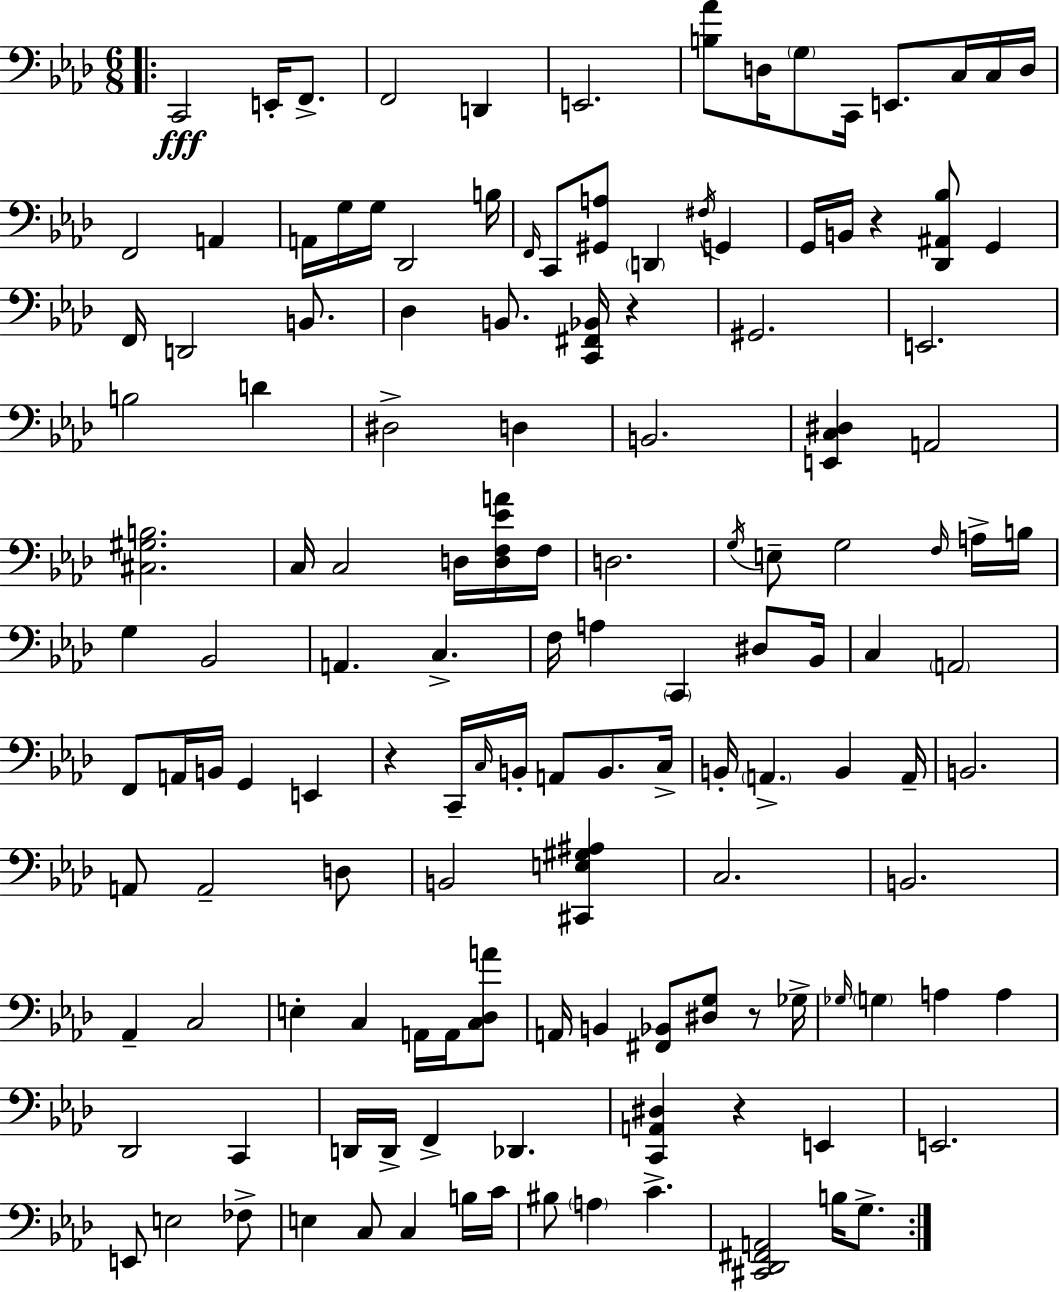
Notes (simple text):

C2/h E2/s F2/e. F2/h D2/q E2/h. [B3,Ab4]/e D3/s G3/e C2/s E2/e. C3/s C3/s D3/s F2/h A2/q A2/s G3/s G3/s Db2/h B3/s {F2/s} C2/e [G#2,A3]/e D2/q {F#3/s} G2/q G2/s B2/s R/q [Db2,A#2,Bb3]/e G2/q F2/s D2/h B2/e. Db3/q B2/e. [C2,F#2,Bb2]/s R/q G#2/h. E2/h. B3/h D4/q D#3/h D3/q B2/h. [E2,C3,D#3]/q A2/h [C#3,G#3,B3]/h. C3/s C3/h D3/s [D3,F3,Eb4,A4]/s F3/s D3/h. {G3/s} E3/e G3/h {F3/s} A3/s B3/s G3/q Bb2/h A2/q. C3/q. F3/s A3/q C2/q D#3/e Bb2/s C3/q A2/h F2/e A2/s B2/s G2/q E2/q R/q C2/s {C3/s} B2/s A2/e B2/e. C3/s B2/s A2/q. B2/q A2/s B2/h. A2/e A2/h D3/e B2/h [C#2,E3,G#3,A#3]/q C3/h. B2/h. Ab2/q C3/h E3/q C3/q A2/s A2/s [C3,Db3,A4]/e A2/s B2/q [F#2,Bb2]/e [D#3,G3]/e R/e Gb3/s {Gb3/s} G3/q A3/q A3/q Db2/h C2/q D2/s D2/s F2/q Db2/q. [C2,A2,D#3]/q R/q E2/q E2/h. E2/e E3/h Fb3/e E3/q C3/e C3/q B3/s C4/s B#3/e A3/q C4/q. [C#2,Db2,F#2,A2]/h B3/s G3/e.